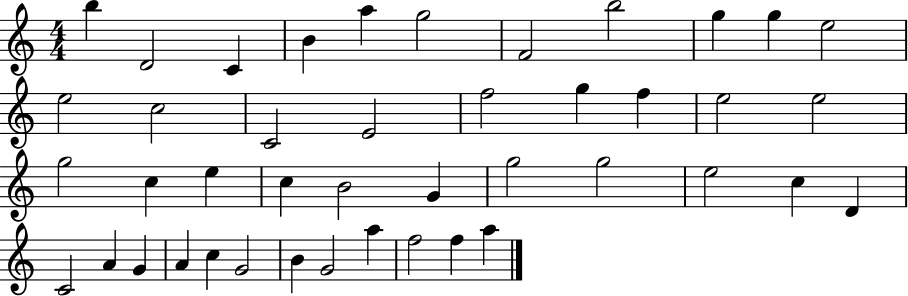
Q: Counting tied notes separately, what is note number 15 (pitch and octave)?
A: E4